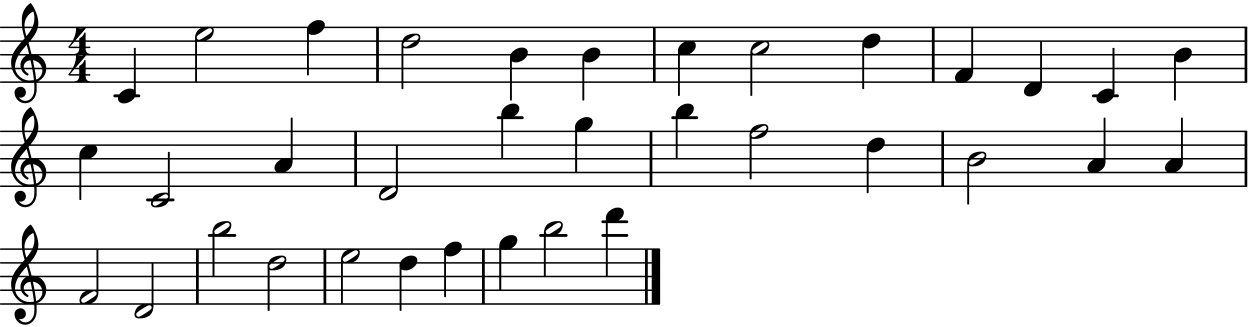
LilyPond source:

{
  \clef treble
  \numericTimeSignature
  \time 4/4
  \key c \major
  c'4 e''2 f''4 | d''2 b'4 b'4 | c''4 c''2 d''4 | f'4 d'4 c'4 b'4 | \break c''4 c'2 a'4 | d'2 b''4 g''4 | b''4 f''2 d''4 | b'2 a'4 a'4 | \break f'2 d'2 | b''2 d''2 | e''2 d''4 f''4 | g''4 b''2 d'''4 | \break \bar "|."
}